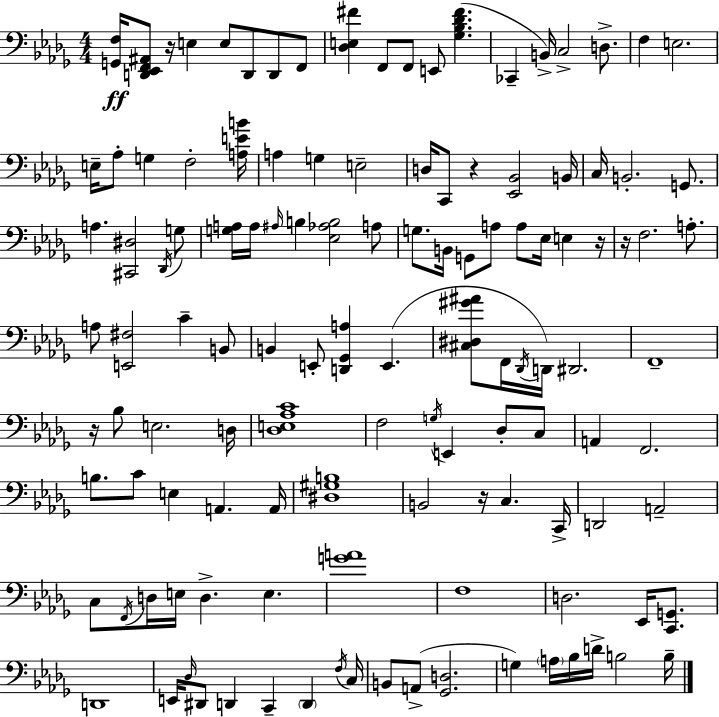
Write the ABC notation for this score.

X:1
T:
M:4/4
L:1/8
K:Bbm clef=bass
!ff![=G,,F,]/2 [=D,,E,,F,,^A,,] z/2 =E,2 =E, =D,, =D,, F,, | [D,=E,^F]2 =F,, =F,, =E,, ([G,B,D^F]3 | !tenuto!_C,,2 !accent!=B,,/2) !accent!=C,4 !accent!=D,3/2 | F,2 =E,6 |
!tenuto!=E,/2 .A, =G,2 .F,4 [=A,=E=B]/2 | =A,2 =G,2 !tenuto!=E,4 | =D,/2 C,, z2 [E,,B,,]4 =B,,/2 | C,/2 .=B,,6 =G,,3/2 |
=A,3 [^C,,^D,]4 {/_D,,/2} =G, | [=G,=A,]/2 =A,/2 {^A,/2} =B,2 [E,_A,=B,]4 =A, | =G,3/2 =B,,/2 =G,, =A, =A, E,/2 =E,2 z/2 | z/2 F,6 .=A,3/2 |
=A, [=E,,^F,]4 !tenuto!C2 =B,, | =B,,2 .=E,, [=D,,G,,=A,]2 (=E,,3 | [^C,^D,^G^A] F,,/2 {/_D,,/2} =D,,/2) ^D,,6 | !tenuto!F,,8 |
z/2 B, =E,6 =D,/2 | [D,=E,A,C]8 | F,4 {/=G,/2} =E,,2 .D, C, | =A,,2 F,,6 |
=B,3/2 C =E,2 =A,,3 =A,,/2 | [^D,^G,=B,]8 | =B,,4 z/2 C,3 !accent!C,,/2 | =D,,4 !tenuto!=A,,4 |
C, {/F,,/2} =D,/2 =E,/2 !accent!=D,3 =E,3 | [=G=A]8 | F,8 | =D,6 E,,/2 [C,,=G,,]3/2 |
=D,,8 | =E,,/2 {D,/2} ^D,, =D,,2 !tenuto!C,,2 =D,,2 {/F,/2} C,/2 | =B,, (!accent!=A,, [G,,=D,]6 | =G,2) =A,/2 B,/2 !accent!=D/2 =B,4 !tenuto!=B,/2 |]